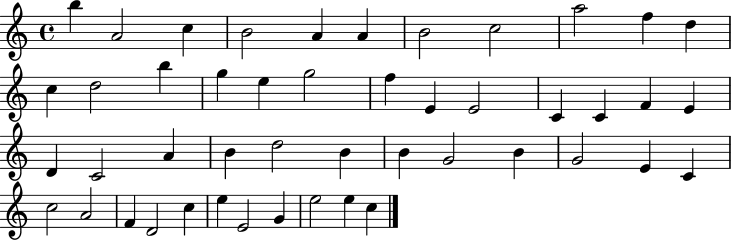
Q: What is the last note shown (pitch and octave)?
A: C5